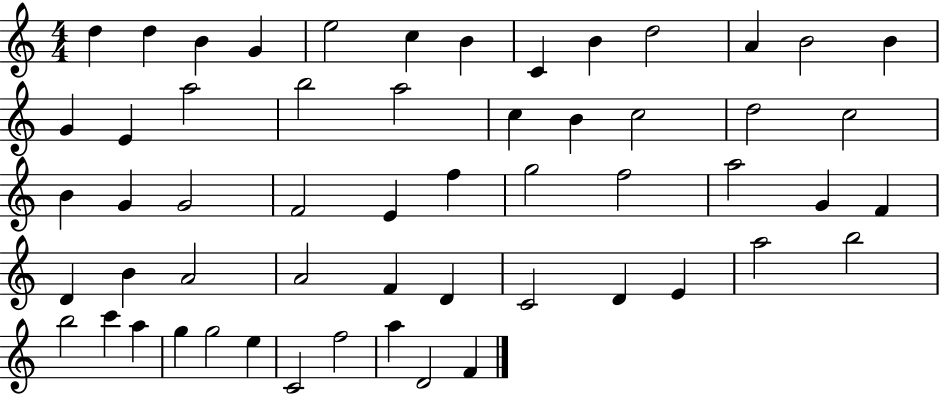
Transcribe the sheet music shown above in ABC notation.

X:1
T:
M:4/4
L:1/8
K:C
d2 d2 B2 G2 | e4 c2 B2 | C2 B2 d4 | A2 B4 B2 |
G2 E2 a4 | b4 a4 | c2 B2 c4 | d4 c4 |
B2 G2 G4 | F4 E2 f2 | g4 f4 | a4 G2 F2 |
D2 B2 A4 | A4 F2 D2 | C4 D2 E2 | a4 b4 |
b4 c'2 a2 | g2 g4 e2 | C4 f4 | a2 D4 F2 |]